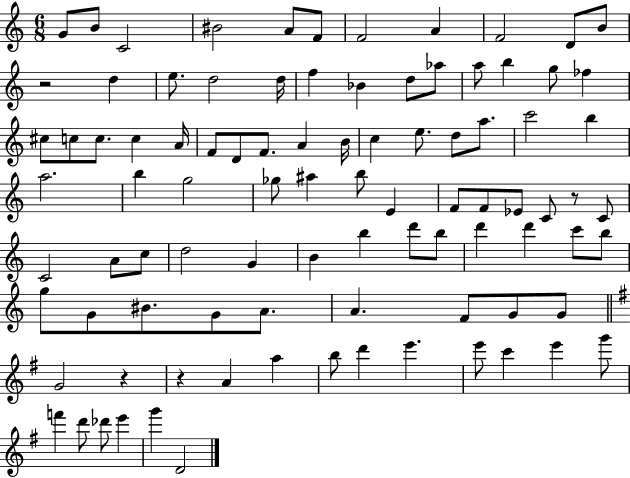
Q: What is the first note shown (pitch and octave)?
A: G4